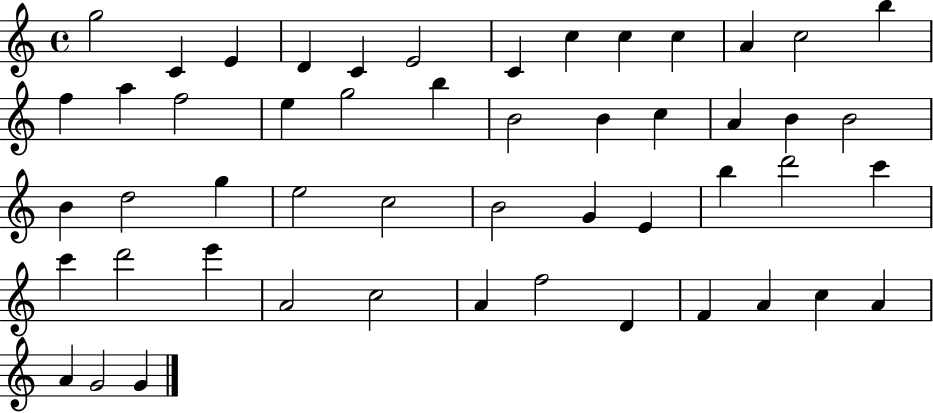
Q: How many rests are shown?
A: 0